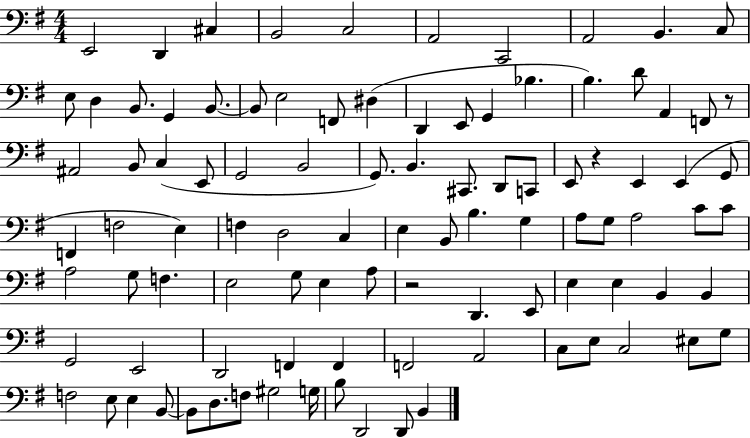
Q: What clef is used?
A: bass